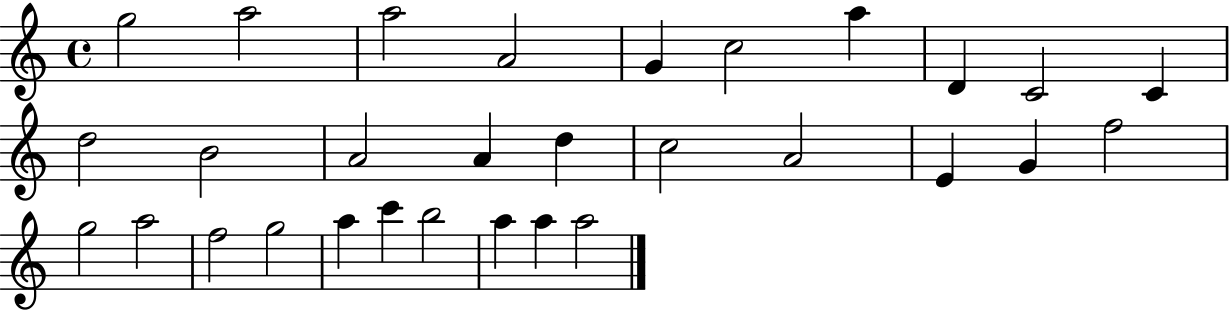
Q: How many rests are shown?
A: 0